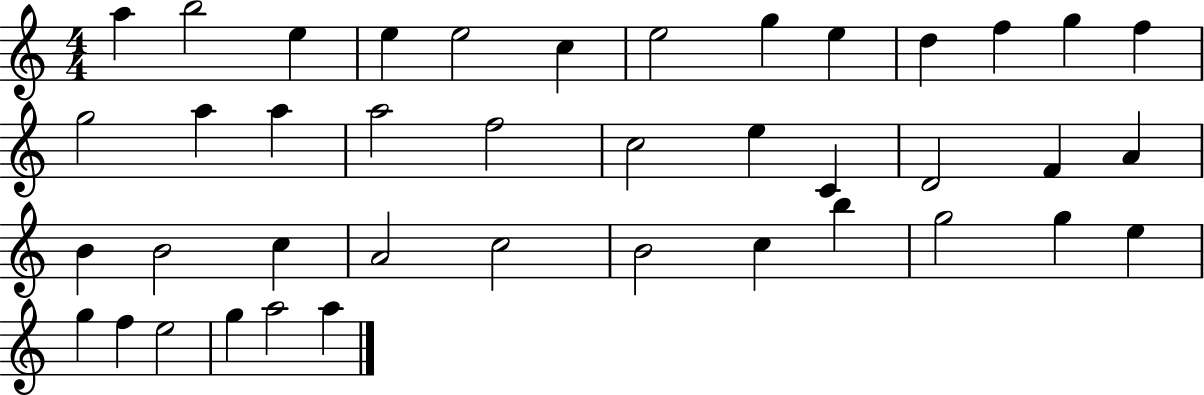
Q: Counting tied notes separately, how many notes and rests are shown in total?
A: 41